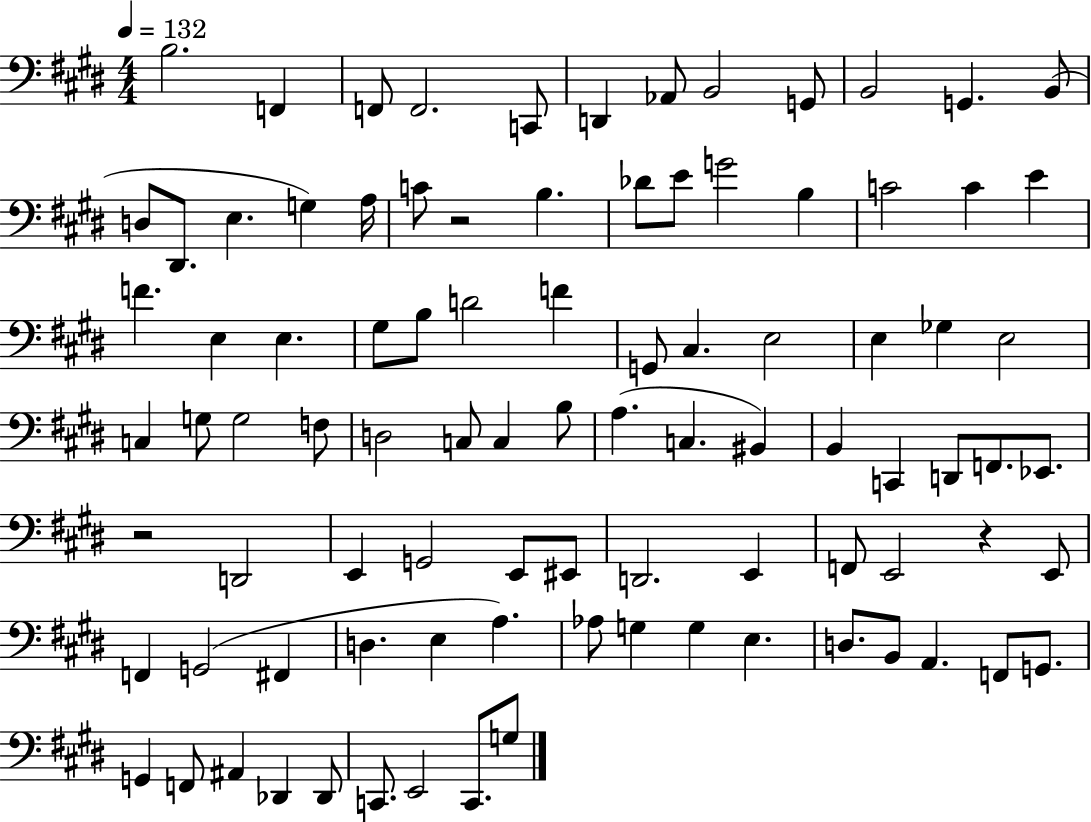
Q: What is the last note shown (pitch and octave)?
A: G3